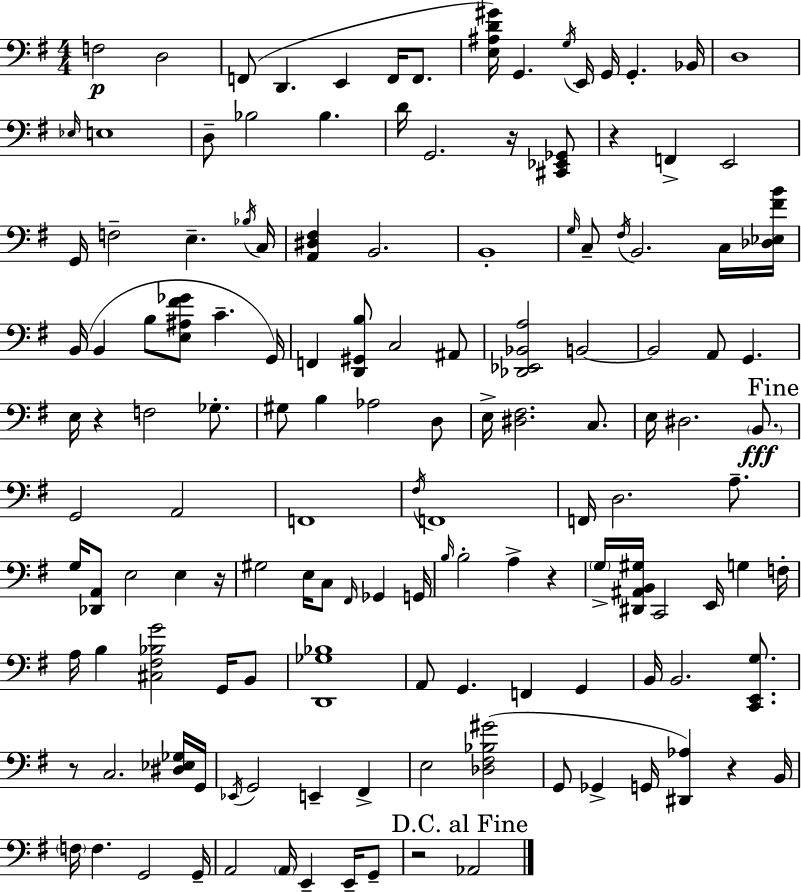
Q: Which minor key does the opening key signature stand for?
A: E minor